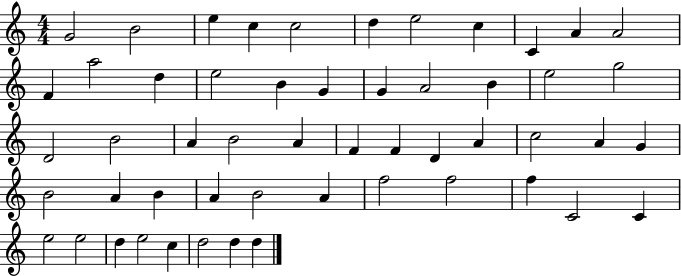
{
  \clef treble
  \numericTimeSignature
  \time 4/4
  \key c \major
  g'2 b'2 | e''4 c''4 c''2 | d''4 e''2 c''4 | c'4 a'4 a'2 | \break f'4 a''2 d''4 | e''2 b'4 g'4 | g'4 a'2 b'4 | e''2 g''2 | \break d'2 b'2 | a'4 b'2 a'4 | f'4 f'4 d'4 a'4 | c''2 a'4 g'4 | \break b'2 a'4 b'4 | a'4 b'2 a'4 | f''2 f''2 | f''4 c'2 c'4 | \break e''2 e''2 | d''4 e''2 c''4 | d''2 d''4 d''4 | \bar "|."
}